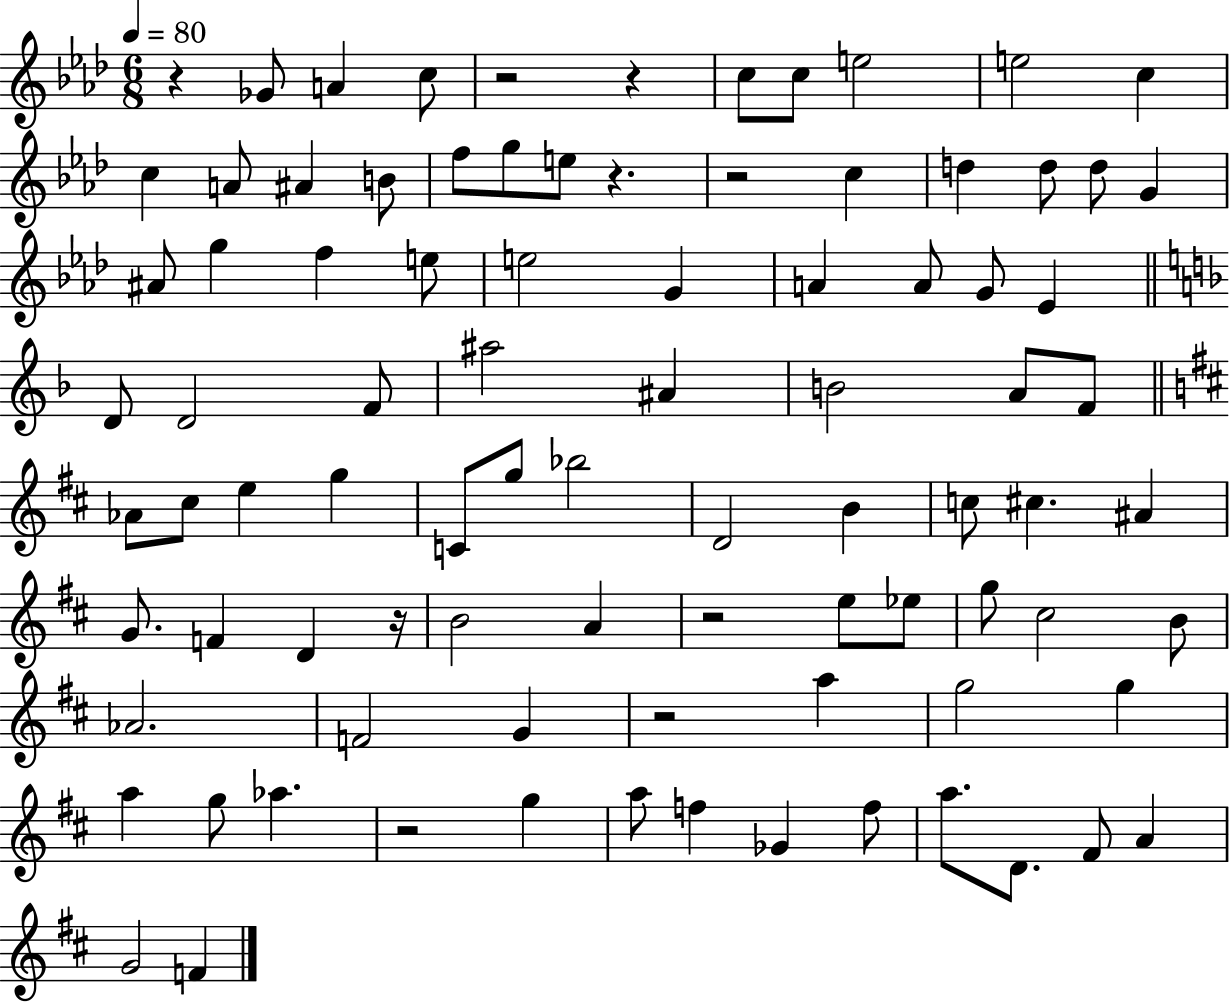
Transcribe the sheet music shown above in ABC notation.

X:1
T:
M:6/8
L:1/8
Q:1/4=80
K:Ab
z2 _G =A2 c | z4 z2 | c c =e4 | =e4 c2 |
c2 =A ^A2 =B | f g =e z3 | z4 c2 | =d2 =d =d G2 |
^A g2 f2 =e | =e4 G2 | =A2 =A G E2 ||
K:Dm
D D4 F | ^a4 ^A2 | =B4 A F ||
K:D
_A c e2 g2 | =C g _b4 | D4 B2 | =c ^c3 ^A2 |
G3/2 =F2 D2 z/2 | B4 A2 | z4 e _e | g c4 B |
_A6 | =F4 G2 | z4 a2 | g4 g2 |
a2 g _a3 | z4 g2 | a =f2 _G2 =f | a3/2 D3/2 F A2 |
G4 =F2 |]